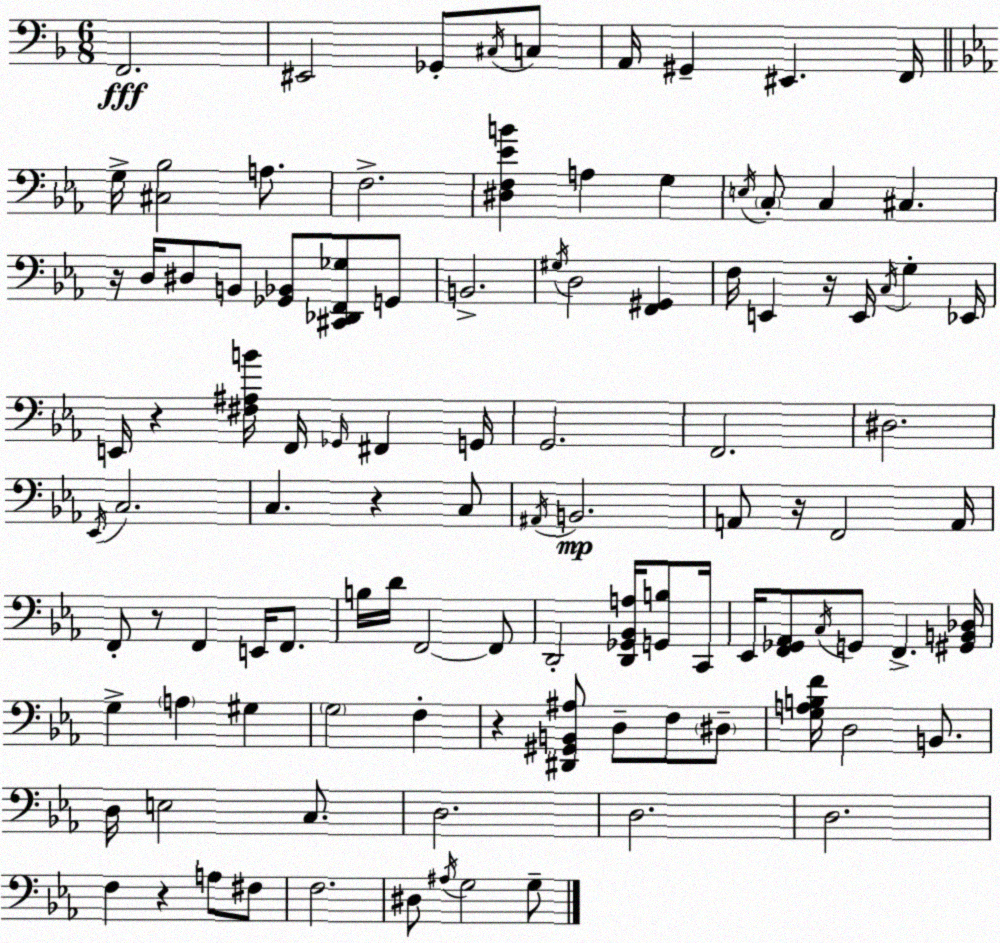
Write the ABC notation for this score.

X:1
T:
M:6/8
L:1/8
K:F clef=bass
!fff!F,,6 | ^E,,4 ._G,, {/^C,/2} =C, | A,,/2 !tenuto!^G,,2 ^E,,3 F,,/2 ||
K:Eb clef=bass
!accent!G,/2 [^C,B,]4 =A,3/2 | !accent!F,6 | [^D,F,E=B]2 =A,2 G,2 | {/=E,/2} .C, C,2 ^C,3 |
z/2 D,/2 ^D, =B,, [_G,,_B,,] [^C,,_D,,F,,_G,] =G,, | !accent!=B,,6 | {/^G,/2} D,4 [F,,^G,,]2 | F,/2 =E,,2 z/2 =E,,/2 {/C,/2} .G,2 _E,,/2 |
=E,,/2 z2 [^F,^A,=B]/2 =F,,/2 {_G,,/2} ^F,,2 =G,,/2 | G,,6 | F,,6 | ^D,6 |
{/E,,/2} C,6 | C,3 z2 C, | {/^A,,/2} !mp!=B,,6 | =A,, z/2 F,,4 =A,,/2 |
.F,, z F,,2 =E,,/2 F,,3/2 | =B,/2 D/2 F,,4- F,, | .D,,4 [D,,_G,,B,,=A,]/2 [=G,,=B,] C,,/2 | E,,/2 [F,,_G,,A,,] {/C,/2} =G,, !accent!F,,3 [^G,,=B,,_D,]/2 |
!accent!G,2 =A,2 ^G,2 | G,4 .F,2 | z2 [^D,,^G,,=B,,^A,] !tenuto!=D, F, !tenuto!^D, | [G,=A,=B,F]/2 D,4 =B,,3/2 |
D,/2 =E,4 C,3/2 | D,6 | D,6 | D,6 |
F,2 z2 =A, ^F, | F,6 | ^D, {/^A,/2} G,4 !tenuto!G, |]